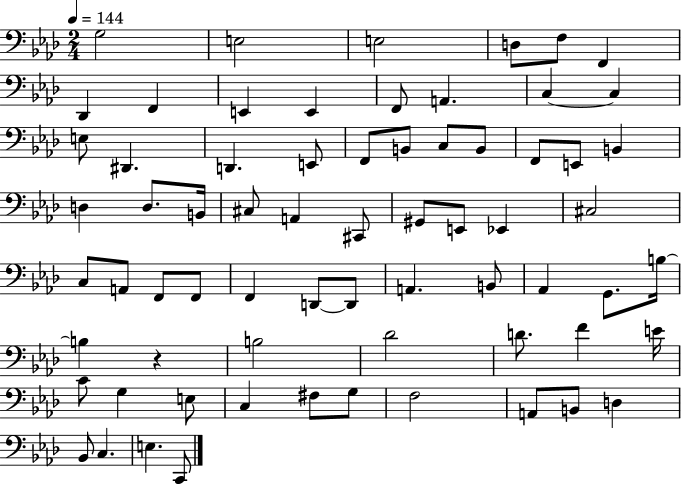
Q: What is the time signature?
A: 2/4